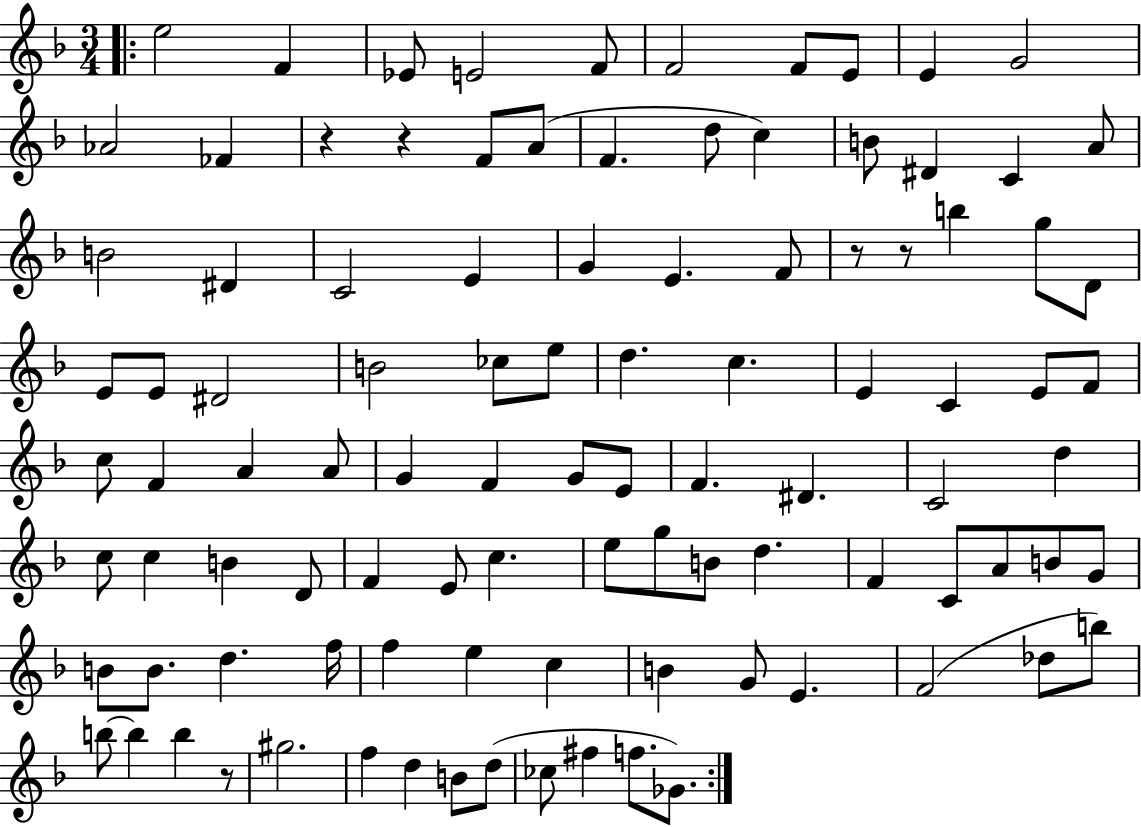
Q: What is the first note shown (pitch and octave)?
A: E5